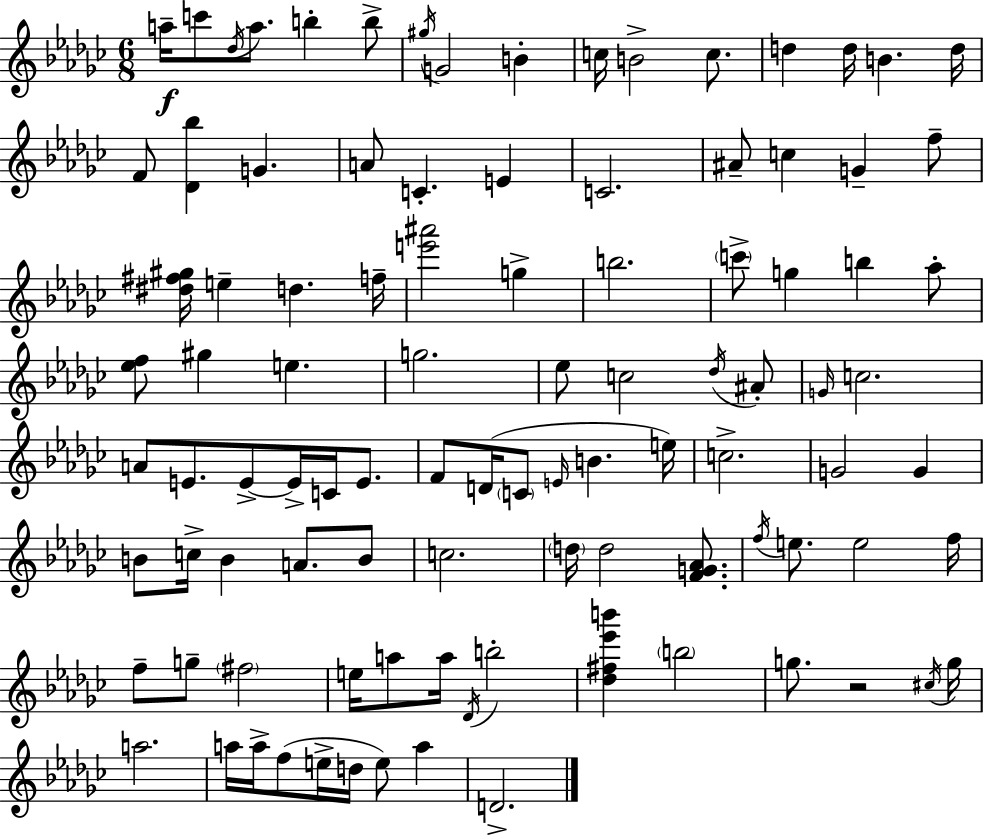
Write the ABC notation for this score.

X:1
T:
M:6/8
L:1/8
K:Ebm
!f!!tenuto!=a/2 =c' {/d/2} =a3/2 .=b2 !accent!=b | {/^g/2} =G4 .=B2 | =c/2 !accent!=B4 =c3/2 | =d2 =d/2 =B3 =d/2 |
F [Db]2 =G3 | =A .=C3 =E2 | =C6 | !tenuto!^A =c2 !tenuto!=G2 !tenuto!f |
[^d^f^g]/2 !tenuto!=e2 =d3 !tenuto!=f/2 | [=e'^a']4 !accent!=g2 | =b6 | !accent!=c' =g2 =b2 .a |
[ef] ^g2 =e3 | =g6 | e =c4 {/d/2} .^A | {=G/2} =c6 |
=A =E3/2 !accent!=E- !accent!=E/2 =C/2 =E3/2 | F (=D/2 =C {=E/2} =B3 =e/2) | !accent!=c6 | =G4 =G2 |
=B !accent!=c/2 =B2 =A3/2 =B | =c6 | =d/2 =d4 [F=GA]3/2 | {/f/2} =e3/2 =e4 f/2 |
!tenuto!f !tenuto!=g ^f4 | =e/2 =a =a/2 {/D/2} .=b4 | [d^fe'=b']2 =b4 | =g3/2 z4 {/^c/2} =g/2 |
=a6 | =a/2 !accent!=a/2 (f !accent!=e/2 =d/2 =e) =a2 | !accent!=D6 |]